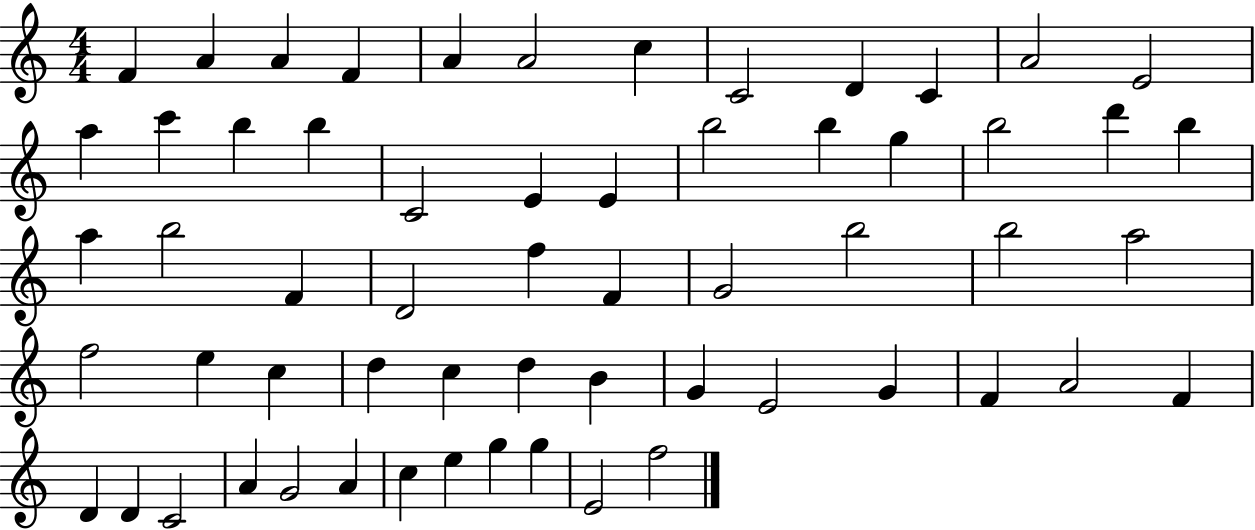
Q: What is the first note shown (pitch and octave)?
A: F4